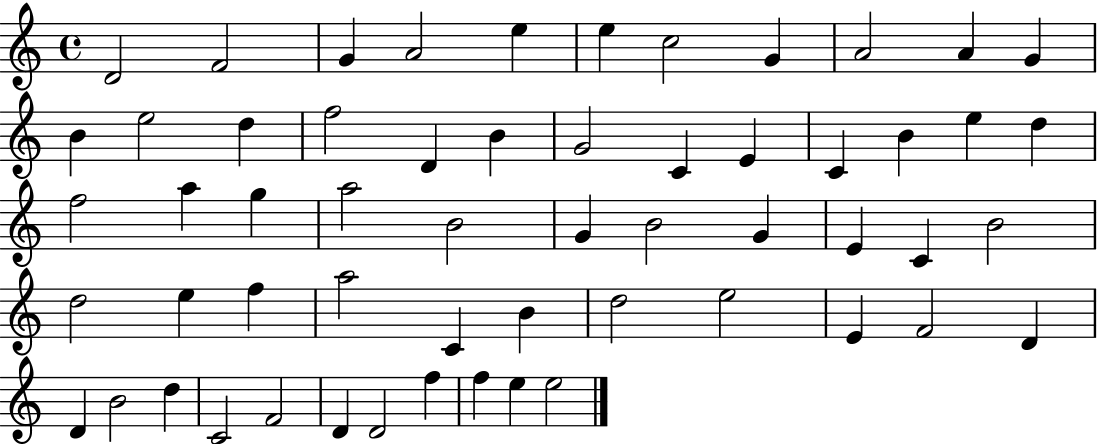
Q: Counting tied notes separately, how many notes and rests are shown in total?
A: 57